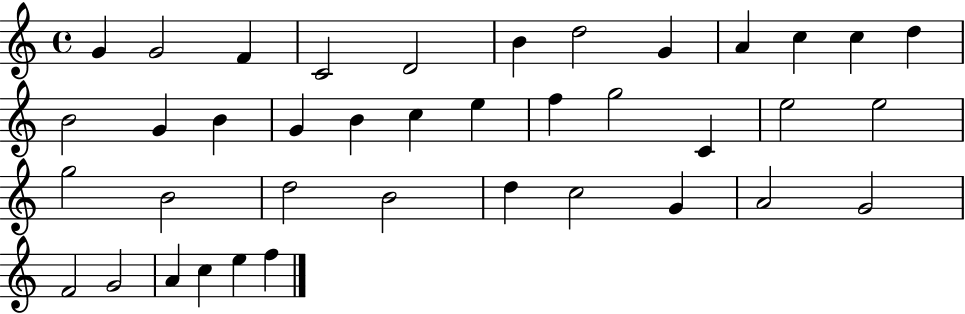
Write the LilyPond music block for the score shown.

{
  \clef treble
  \time 4/4
  \defaultTimeSignature
  \key c \major
  g'4 g'2 f'4 | c'2 d'2 | b'4 d''2 g'4 | a'4 c''4 c''4 d''4 | \break b'2 g'4 b'4 | g'4 b'4 c''4 e''4 | f''4 g''2 c'4 | e''2 e''2 | \break g''2 b'2 | d''2 b'2 | d''4 c''2 g'4 | a'2 g'2 | \break f'2 g'2 | a'4 c''4 e''4 f''4 | \bar "|."
}